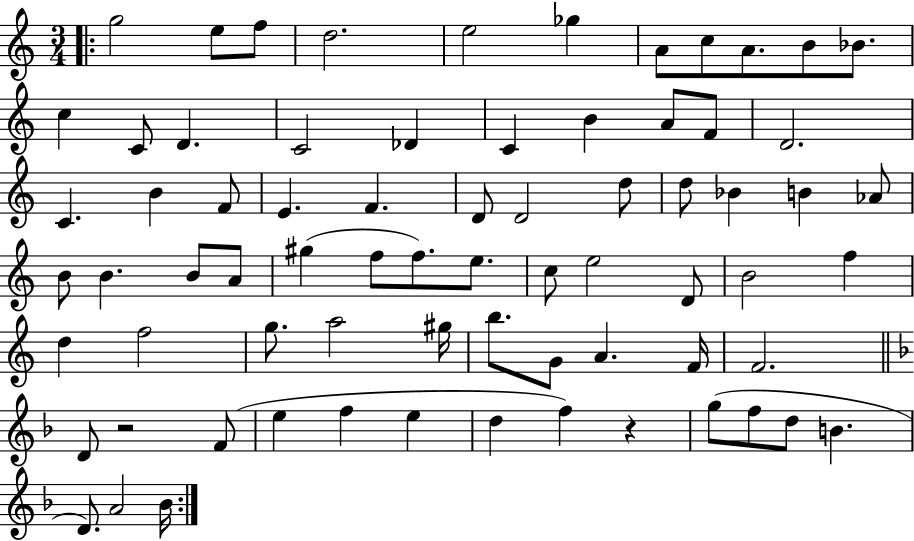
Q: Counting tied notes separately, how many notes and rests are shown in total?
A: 72